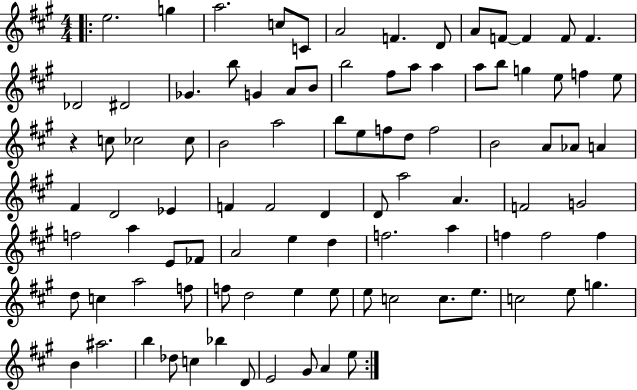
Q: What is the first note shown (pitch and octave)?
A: E5